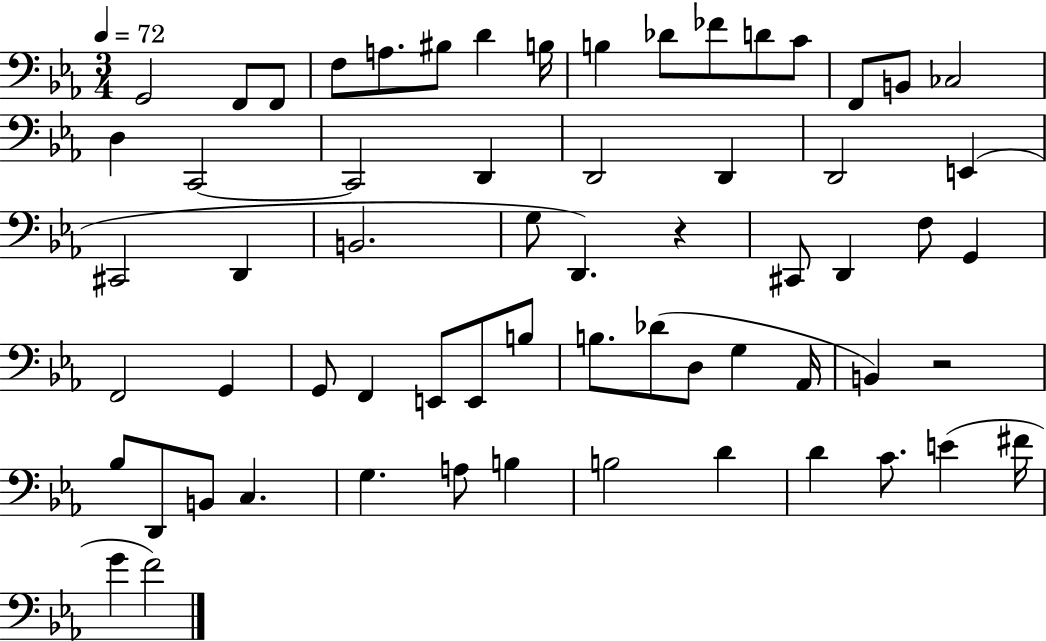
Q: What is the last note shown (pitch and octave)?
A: F4